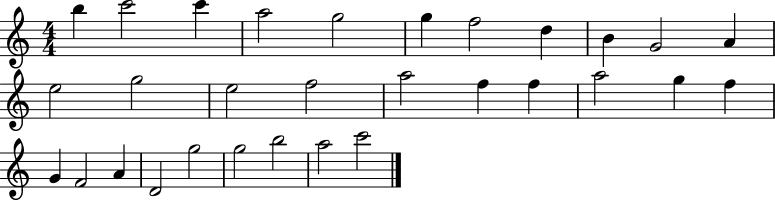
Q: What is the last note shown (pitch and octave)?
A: C6